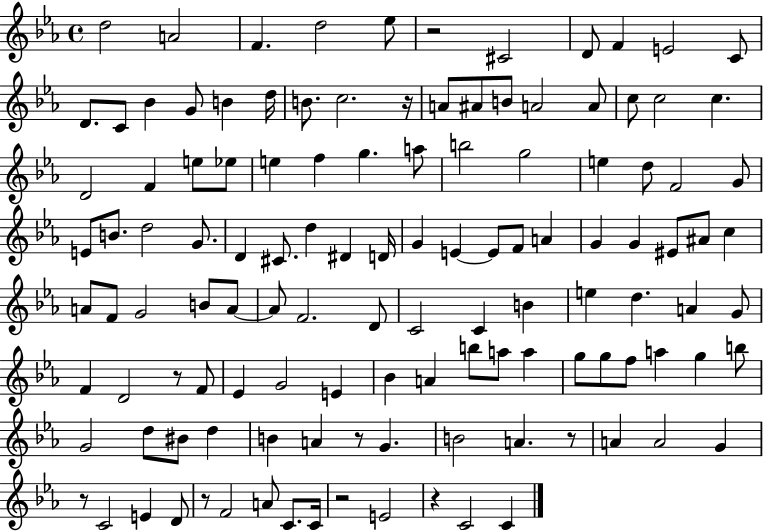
X:1
T:
M:C
L:1/8
K:Eb
d4 =A4 | F3 d4 e | z4 ^C4 | D F2 =E4 C |
D3/2 C B2 G =B2 d/2 | =B3/2 c6 z/2 | =A ^A =B =A4 =A | c c4 c3 |
D4 F2 =e _e | =e2 f2 g3 =a | =b4 g4 | =e2 d F4 G |
=E =B3/2 d4 G3/2 | D2 ^C3/2 d2 ^D2 =D/2 | G2 =E2- =E F =A2 | G2 G2 ^E ^A c2 |
=A F G4 =B =A- | =A F6 D | C4 C2 =B2 | =e2 d3 =A2 G |
F2 D4 z F | E2 G4 =E2 | B2 =A2 =b =a =a2 | g g f =a2 g2 =b |
G4 d ^B d2 | =B2 =A2 z G3 | =B4 =A3 z | =A2 =A4 G2 |
z C4 =E2 D | z F4 =A C3/2 C/2 | z4 =E4 | z2 C4 C2 |]